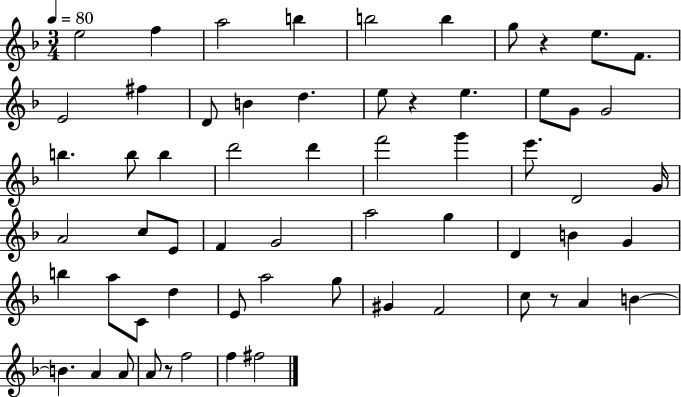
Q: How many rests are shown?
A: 4